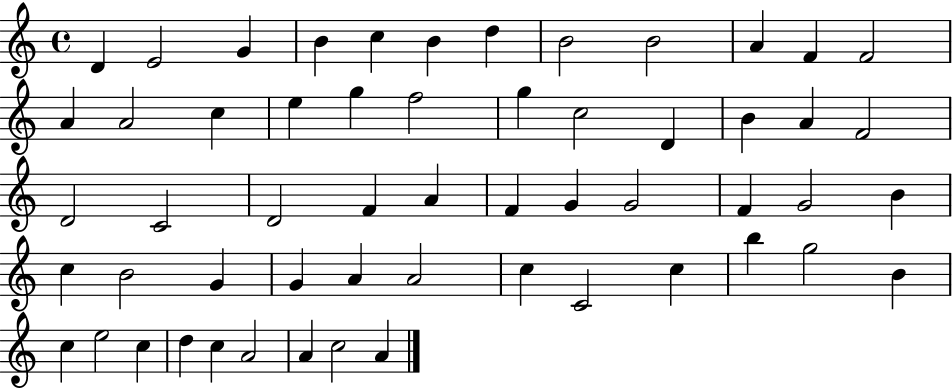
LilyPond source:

{
  \clef treble
  \time 4/4
  \defaultTimeSignature
  \key c \major
  d'4 e'2 g'4 | b'4 c''4 b'4 d''4 | b'2 b'2 | a'4 f'4 f'2 | \break a'4 a'2 c''4 | e''4 g''4 f''2 | g''4 c''2 d'4 | b'4 a'4 f'2 | \break d'2 c'2 | d'2 f'4 a'4 | f'4 g'4 g'2 | f'4 g'2 b'4 | \break c''4 b'2 g'4 | g'4 a'4 a'2 | c''4 c'2 c''4 | b''4 g''2 b'4 | \break c''4 e''2 c''4 | d''4 c''4 a'2 | a'4 c''2 a'4 | \bar "|."
}